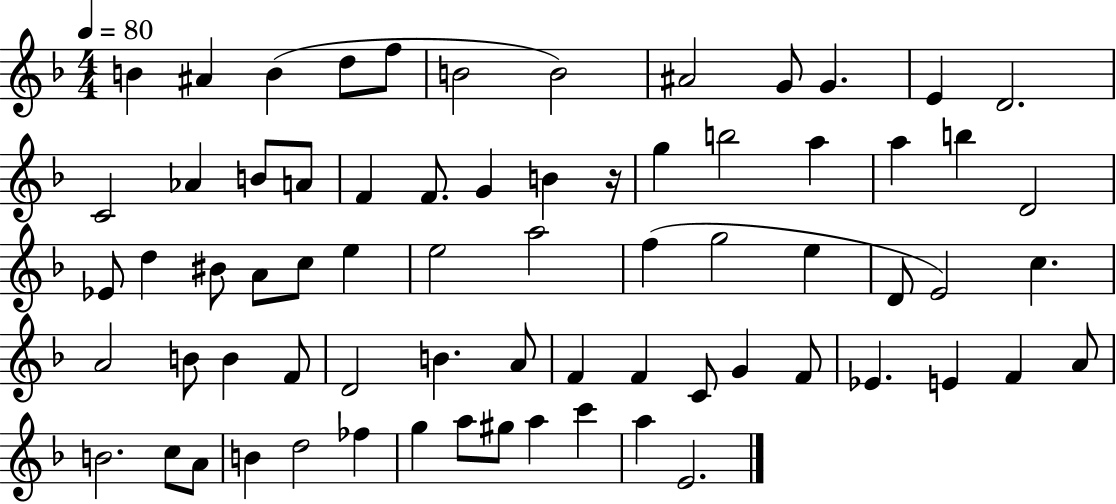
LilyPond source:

{
  \clef treble
  \numericTimeSignature
  \time 4/4
  \key f \major
  \tempo 4 = 80
  b'4 ais'4 b'4( d''8 f''8 | b'2 b'2) | ais'2 g'8 g'4. | e'4 d'2. | \break c'2 aes'4 b'8 a'8 | f'4 f'8. g'4 b'4 r16 | g''4 b''2 a''4 | a''4 b''4 d'2 | \break ees'8 d''4 bis'8 a'8 c''8 e''4 | e''2 a''2 | f''4( g''2 e''4 | d'8 e'2) c''4. | \break a'2 b'8 b'4 f'8 | d'2 b'4. a'8 | f'4 f'4 c'8 g'4 f'8 | ees'4. e'4 f'4 a'8 | \break b'2. c''8 a'8 | b'4 d''2 fes''4 | g''4 a''8 gis''8 a''4 c'''4 | a''4 e'2. | \break \bar "|."
}